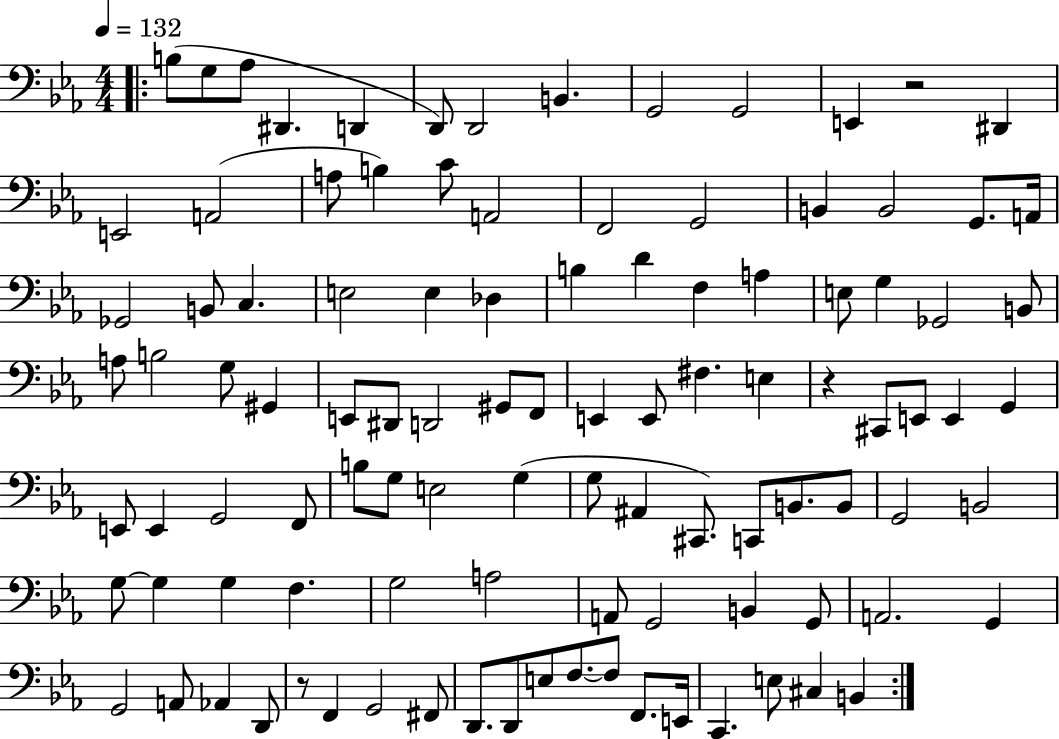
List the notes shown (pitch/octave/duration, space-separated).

B3/e G3/e Ab3/e D#2/q. D2/q D2/e D2/h B2/q. G2/h G2/h E2/q R/h D#2/q E2/h A2/h A3/e B3/q C4/e A2/h F2/h G2/h B2/q B2/h G2/e. A2/s Gb2/h B2/e C3/q. E3/h E3/q Db3/q B3/q D4/q F3/q A3/q E3/e G3/q Gb2/h B2/e A3/e B3/h G3/e G#2/q E2/e D#2/e D2/h G#2/e F2/e E2/q E2/e F#3/q. E3/q R/q C#2/e E2/e E2/q G2/q E2/e E2/q G2/h F2/e B3/e G3/e E3/h G3/q G3/e A#2/q C#2/e. C2/e B2/e. B2/e G2/h B2/h G3/e G3/q G3/q F3/q. G3/h A3/h A2/e G2/h B2/q G2/e A2/h. G2/q G2/h A2/e Ab2/q D2/e R/e F2/q G2/h F#2/e D2/e. D2/e E3/e F3/e. F3/e F2/e. E2/s C2/q. E3/e C#3/q B2/q